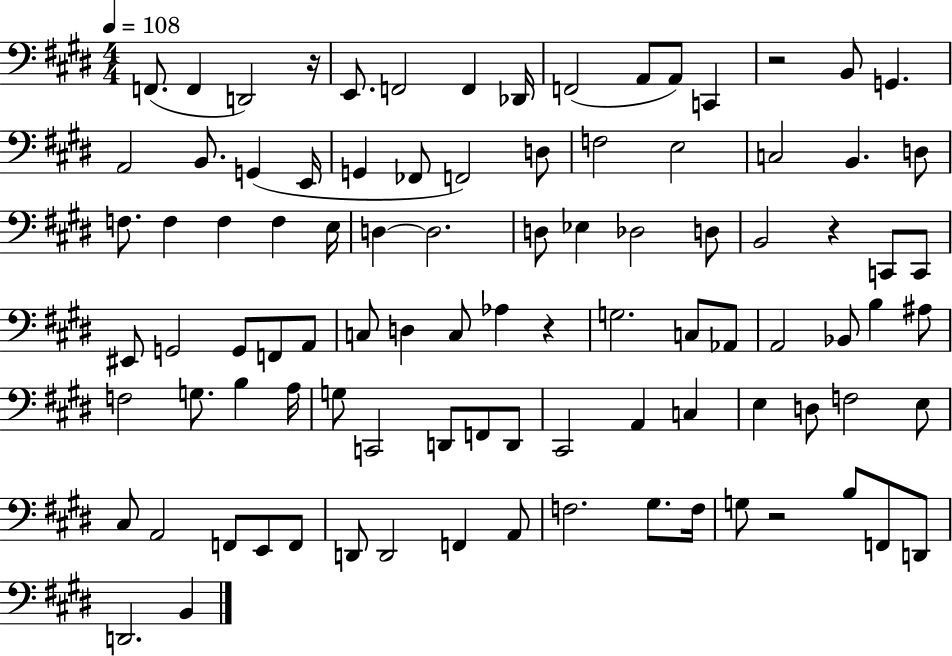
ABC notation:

X:1
T:
M:4/4
L:1/8
Q:1/4=108
K:E clef=bass
(=F,,3/2 =F,,2 =D,,4) z/2 | E,,3/2 =F,,4 =F,,2 _D,,/2 | (=F,,4 A,, A,,) =C,,2 | z4 B,, =G,,3 |
A,,4 B,,3/2 (=G,,2 E,,/2 | =G,,2 _F,, =F,,4) =D, | =F,4 E,4 | =C,4 B,,3 =D, |
=F,3/2 =F,2 =F,2 =F,2 E,/2 | =D,2- =D,6 | =D, _E,2 _D,4 =D, | B,,4 z2 =C,, =C,, |
^E,, =G,,4 =G,, =F,, A,, | =C, =D,2 =C, _A,2 z2 | =G,6 =C, _A,, | A,,4 _B,, =B,2 ^A, |
=F,4 =G,3/2 B,2 A,/2 | =G, =C,,4 =D,, =F,, =D,, | C,,4 A,,2 =C,2 | E,2 =D, =F,4 E, |
C, A,,4 =F,, E,, =F,, | =D,, =D,,4 =F,,2 A,, | =F,6 G,3/2 =F,/2 | =G, z4 B, =F,, =D,, |
=D,,6 B,,2 |]